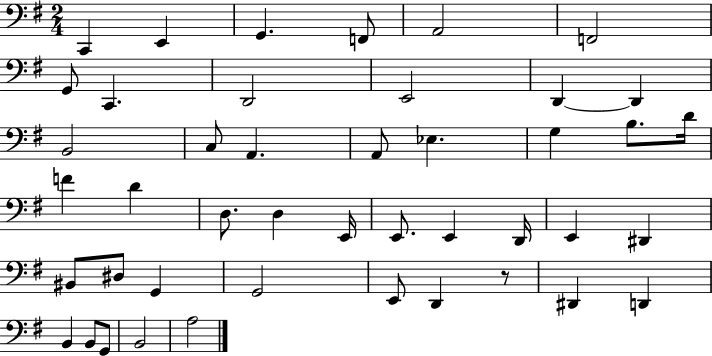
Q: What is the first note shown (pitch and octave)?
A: C2